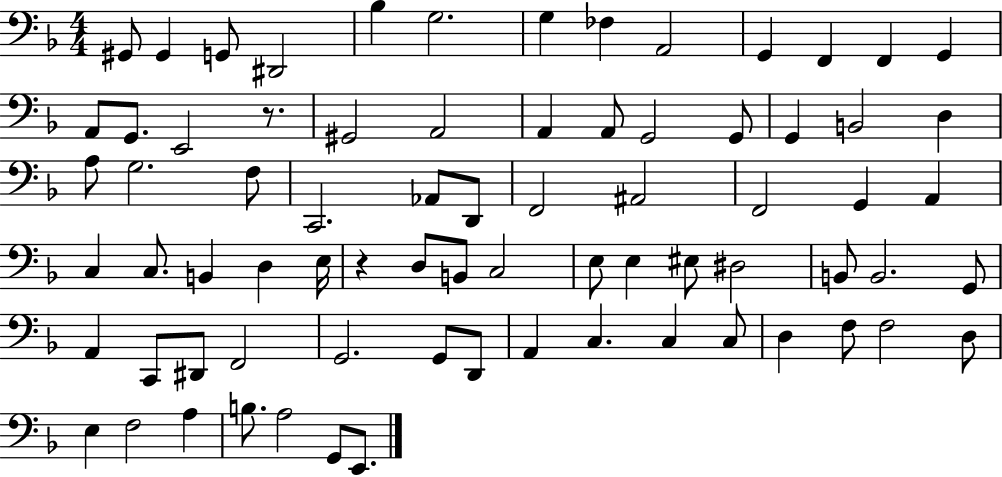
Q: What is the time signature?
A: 4/4